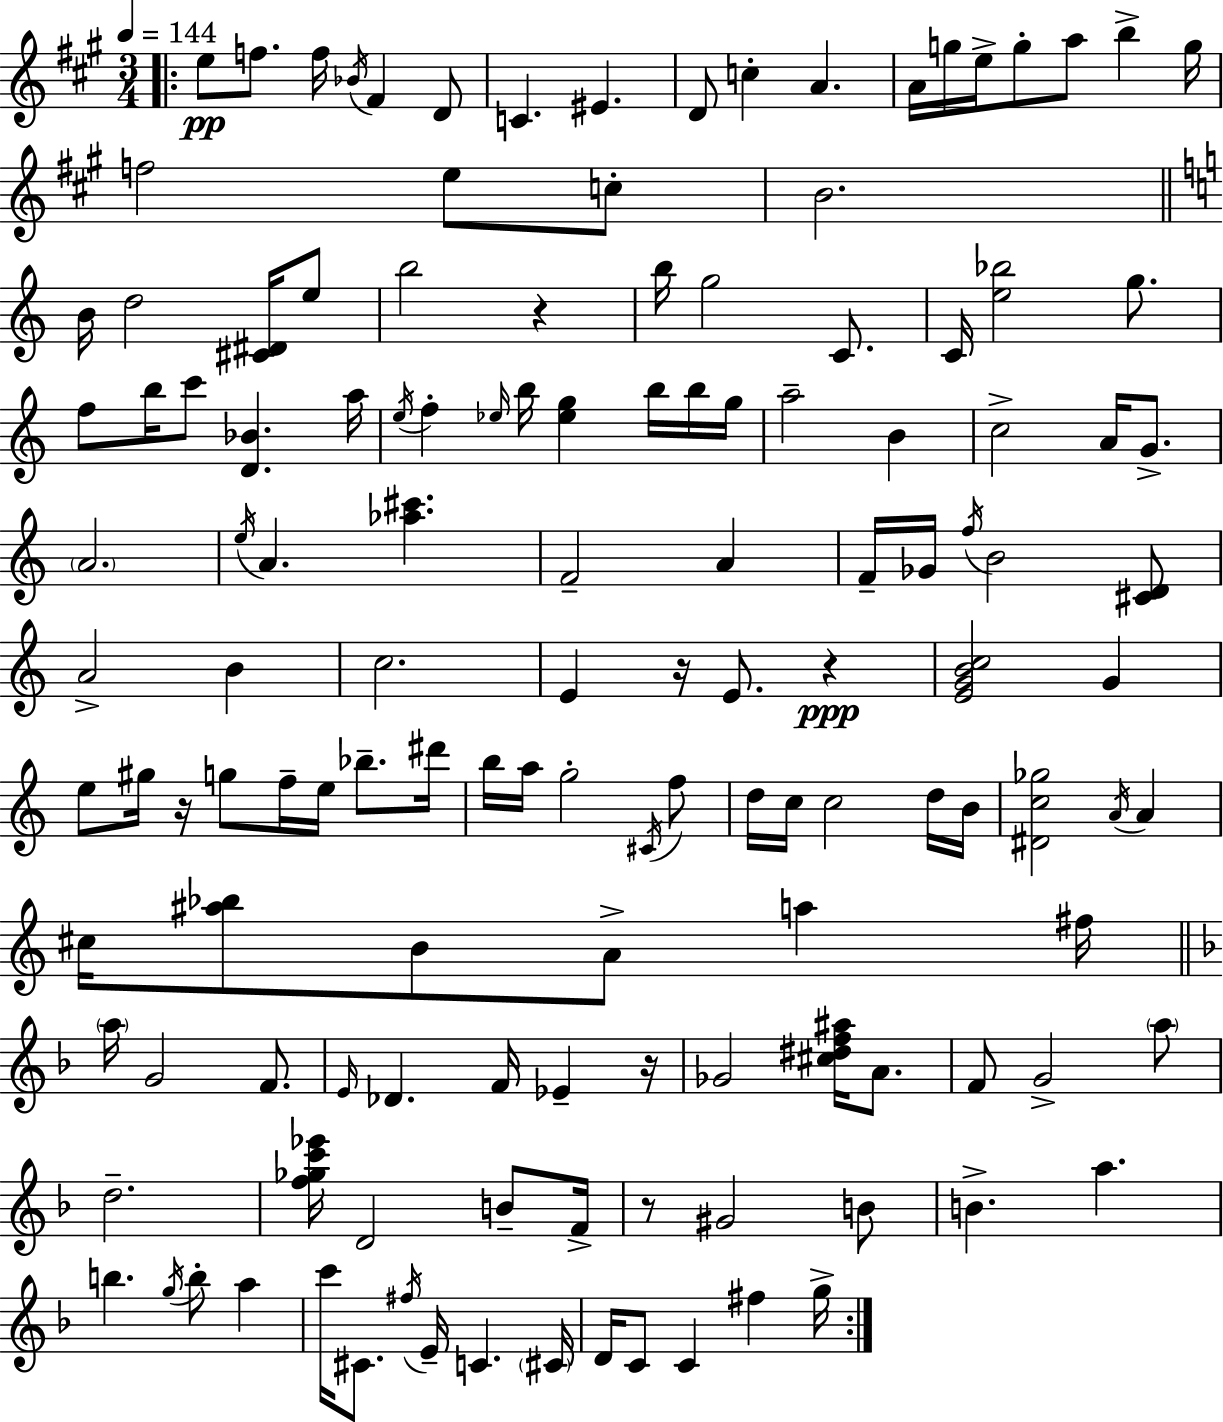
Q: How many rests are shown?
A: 6